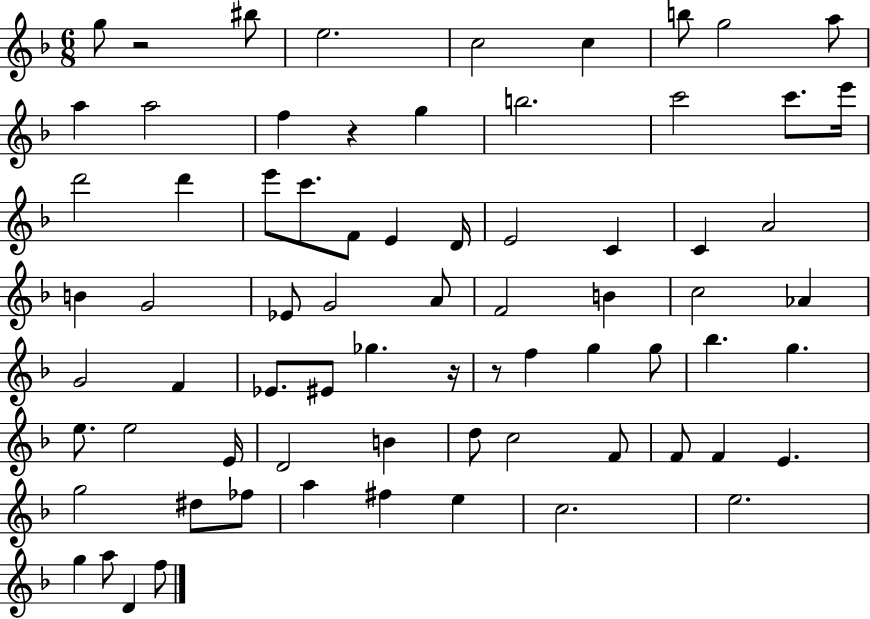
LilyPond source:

{
  \clef treble
  \numericTimeSignature
  \time 6/8
  \key f \major
  g''8 r2 bis''8 | e''2. | c''2 c''4 | b''8 g''2 a''8 | \break a''4 a''2 | f''4 r4 g''4 | b''2. | c'''2 c'''8. e'''16 | \break d'''2 d'''4 | e'''8 c'''8. f'8 e'4 d'16 | e'2 c'4 | c'4 a'2 | \break b'4 g'2 | ees'8 g'2 a'8 | f'2 b'4 | c''2 aes'4 | \break g'2 f'4 | ees'8. eis'8 ges''4. r16 | r8 f''4 g''4 g''8 | bes''4. g''4. | \break e''8. e''2 e'16 | d'2 b'4 | d''8 c''2 f'8 | f'8 f'4 e'4. | \break g''2 dis''8 fes''8 | a''4 fis''4 e''4 | c''2. | e''2. | \break g''4 a''8 d'4 f''8 | \bar "|."
}